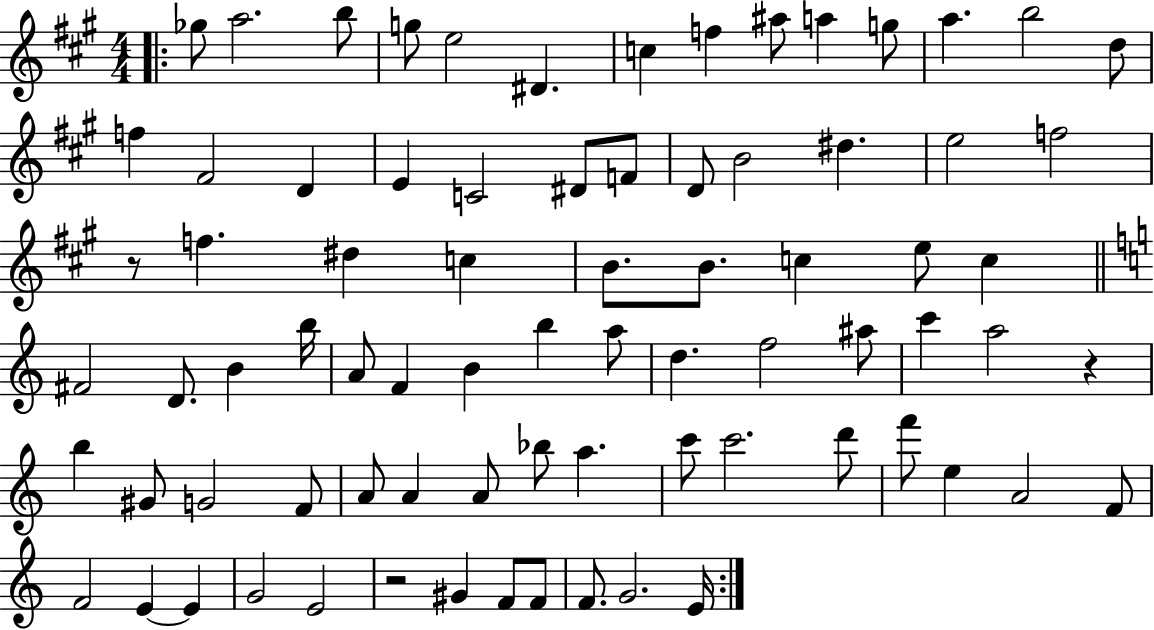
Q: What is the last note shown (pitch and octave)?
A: E4